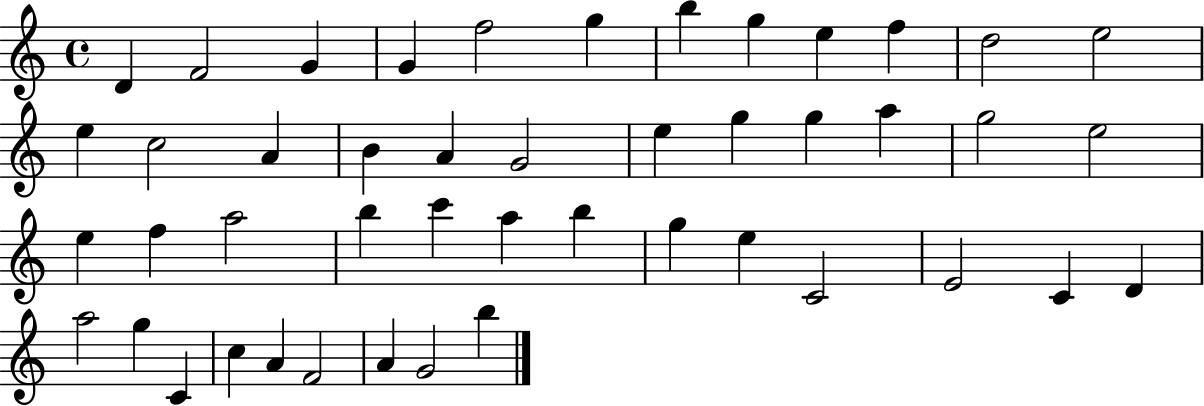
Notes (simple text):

D4/q F4/h G4/q G4/q F5/h G5/q B5/q G5/q E5/q F5/q D5/h E5/h E5/q C5/h A4/q B4/q A4/q G4/h E5/q G5/q G5/q A5/q G5/h E5/h E5/q F5/q A5/h B5/q C6/q A5/q B5/q G5/q E5/q C4/h E4/h C4/q D4/q A5/h G5/q C4/q C5/q A4/q F4/h A4/q G4/h B5/q